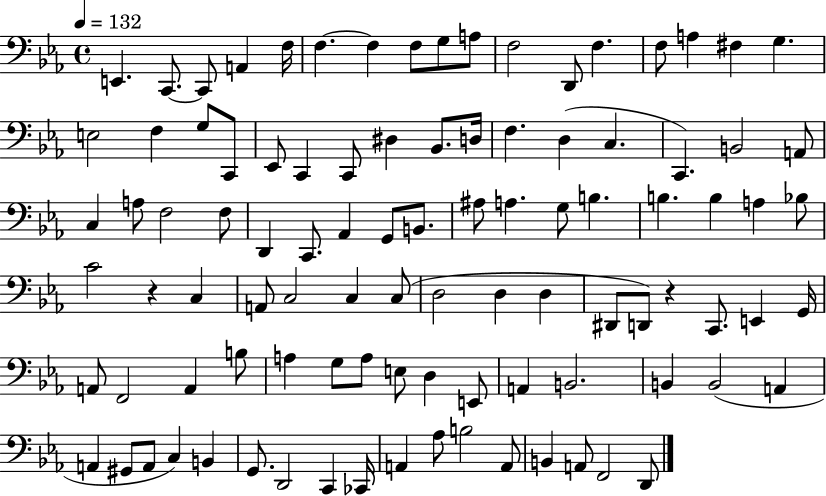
X:1
T:
M:C
L:1/8
Q:1/4=132
K:Eb clef=bass
=E,,3 C,,3/2- C,, =A,,2 F,/2 | F,3- F,2 F, G, =A, | F,4 D,, F,3 | F, =A,2 ^F,2 G,3 |
=E,4 F,2 G, C,, | E,, C,,2 C,, ^D,2 B,,3/2 =D,/2 | F,3 (D,2 C,3 | C,,3) =B,,4 =A,, |
C,2 =A, F,4 F, | D,,2 C,,3/2 A,,2 G,, =B,,3/2 | ^A, =A,3 G, =B,3 | =B,3 =B,2 =A,2 _B, |
C4 z2 C,2 | =A,, C,4 C,2 (C, | D,4 D,2 D,2 | ^D,, =D,,) z2 C,,3/2 =E,,2 G,,/2 |
=A,, F,,4 =A,,2 =B, | =A,2 G, =A, =E, D,2 =E,, | =A,,2 =B,,6 | =B,,2 (=B,,4 =A,,2 |
=A,,2 ^G,, =A,, C,2) =B,,2 | G,,3/2 D,,4 C,,2 _C,,/2 | =A,,2 _A, =B,4 =A,, | =B,,2 =A,, F,,4 D,, |]